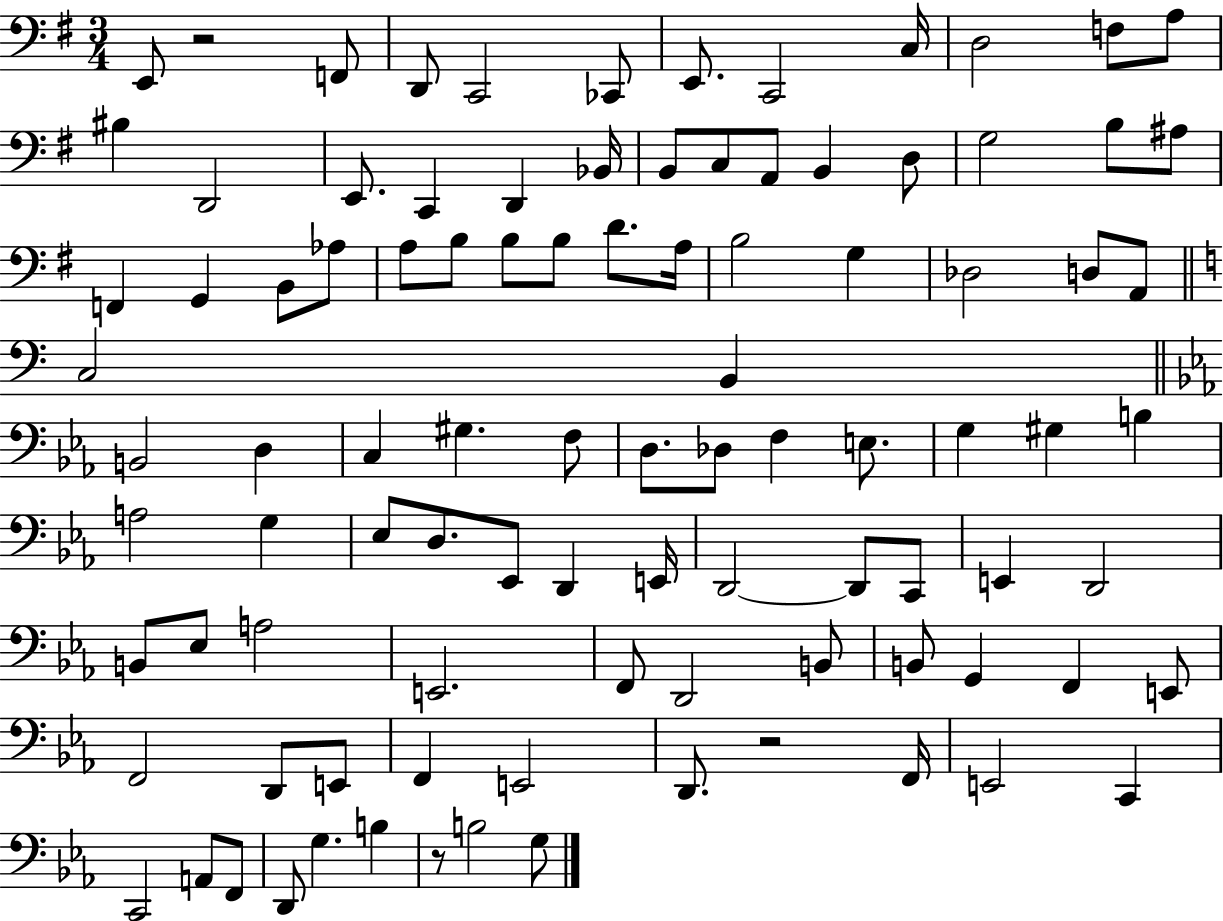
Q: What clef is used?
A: bass